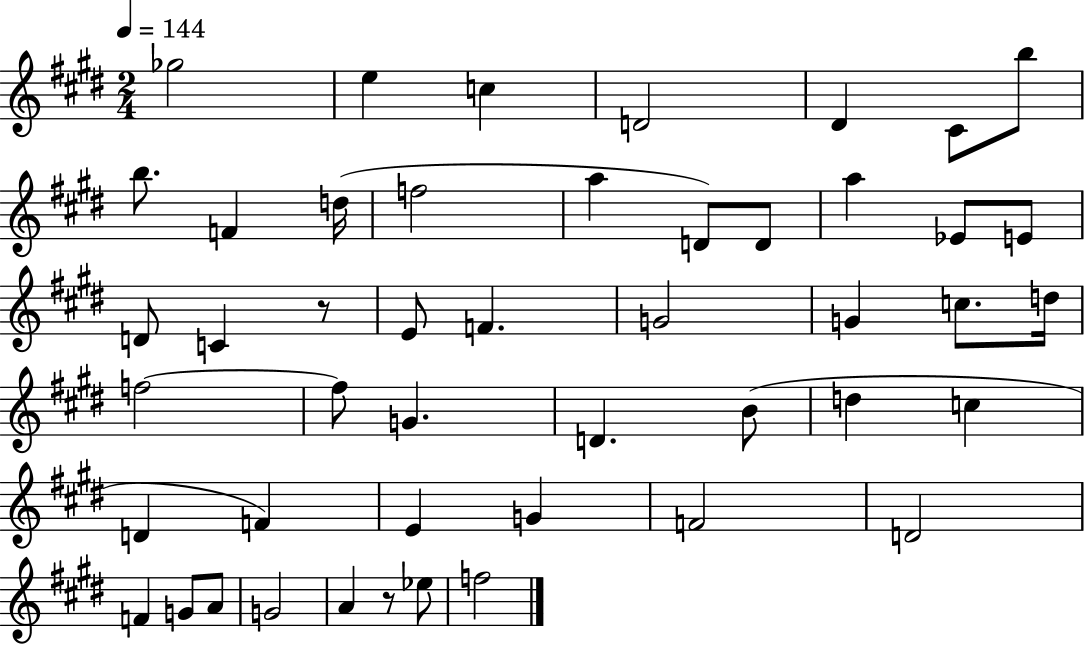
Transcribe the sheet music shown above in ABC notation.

X:1
T:
M:2/4
L:1/8
Q:1/4=144
K:E
_g4 | e2 =c2 | =D4 | D2 C b |
b3/2 =F2 (=d/2 | =f4 | a2 =D) =D | a2 _E =E |
=D =C2 z | E =F3 | =G4 | =G2 =c3/2 =d/2 |
=f4- | =f =G3 | =D3 (B | =d2 =c2 |
=D2 =F2) | E2 =G2 | =F4 | =D4 |
=F2 =G A | =G4 | A2 z _e | =f4 |]